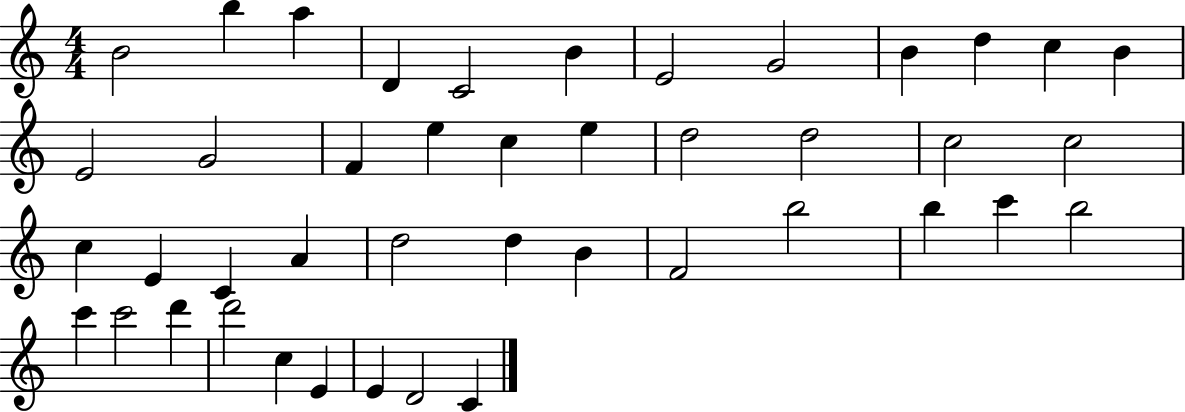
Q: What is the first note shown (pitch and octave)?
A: B4